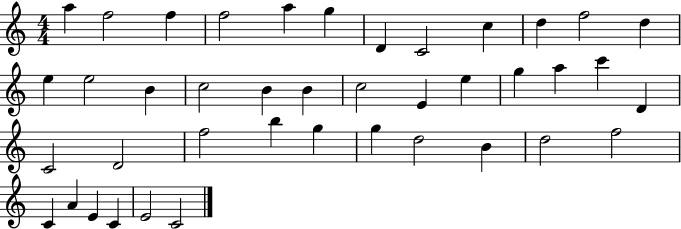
A5/q F5/h F5/q F5/h A5/q G5/q D4/q C4/h C5/q D5/q F5/h D5/q E5/q E5/h B4/q C5/h B4/q B4/q C5/h E4/q E5/q G5/q A5/q C6/q D4/q C4/h D4/h F5/h B5/q G5/q G5/q D5/h B4/q D5/h F5/h C4/q A4/q E4/q C4/q E4/h C4/h